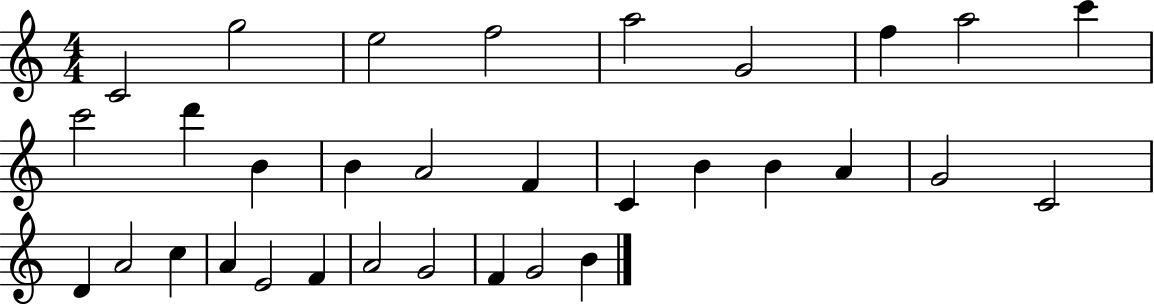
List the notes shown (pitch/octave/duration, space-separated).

C4/h G5/h E5/h F5/h A5/h G4/h F5/q A5/h C6/q C6/h D6/q B4/q B4/q A4/h F4/q C4/q B4/q B4/q A4/q G4/h C4/h D4/q A4/h C5/q A4/q E4/h F4/q A4/h G4/h F4/q G4/h B4/q